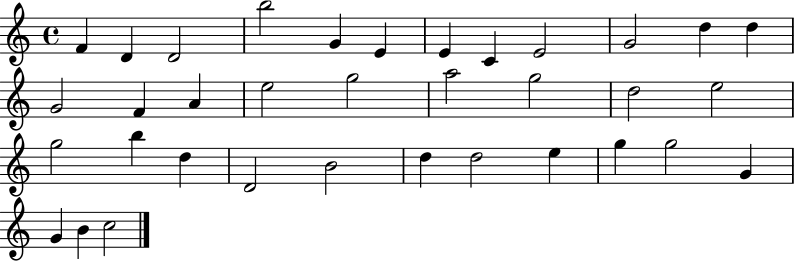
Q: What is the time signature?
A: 4/4